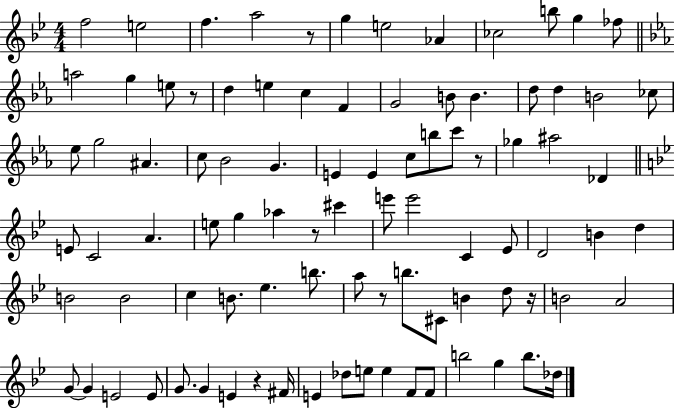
X:1
T:
M:4/4
L:1/8
K:Bb
f4 =e4 | f3 a4 z | g2 =e4 _A2 | _c4 =b g2 _f ||
K:Eb
=a4 g2 =e z | d2 =e2 c2 F2 | G4 =B =B3 | d d2 =B4 _c |
e g4 ^A3 | c B4 G3 | =E2 =E2 c =b c' z | _g2 ^a4 _D2 ||
K:Gm
=E C4 A3 | =e g2 _a2 z ^c'2 | =e' =e'4 C2 _E | D4 =B2 d2 |
=B4 =B4 | c2 =B3/2 e3 =b3/2 | a z =b3/2 ^C =B2 d z/2 | =B4 A4 |
G- G2 =E4 =E | G3/2 G2 =E2 z2 ^F/2 | =E2 _d =e =e2 F F | =b4 g2 =b3/2 _d/2 |]